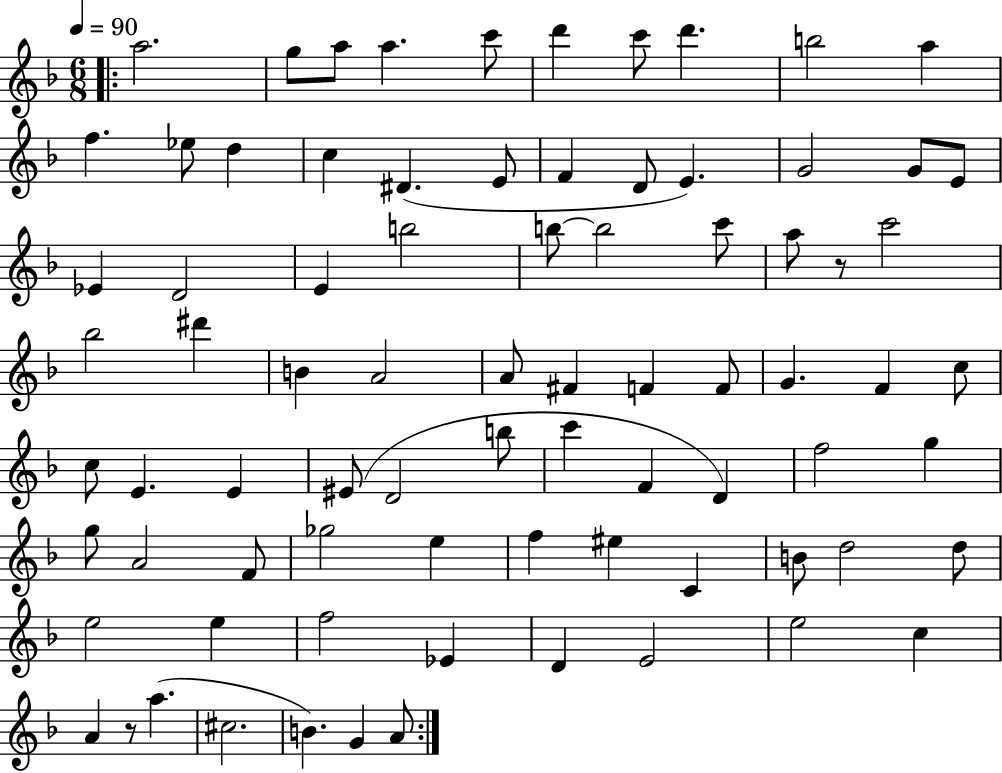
X:1
T:
M:6/8
L:1/8
Q:1/4=90
K:F
|: a6 | g a a3 c' | d'2 c' d'3 | =b4 a2 |
f3 _e d2 | c2 (^D3 E | F2 D E3) | G4 G E |
_E2 D4 | E2 =b4 | =b- =b4 c' | a z c'4 |
b4 ^d'2 | =B2 A4 | A ^F2 =F2 =F | G3 F2 c |
c E3 E2 | (^E D4 =b | c'2 F2 D2) | f4 g2 |
g A4 F | _g4 e2 | f2 ^e2 C2 | =B d4 d |
e4 e2 | f4 _E2 | D2 E4 | e4 c2 |
A2 z (a3 | ^c6 | =B3) G2 A :|